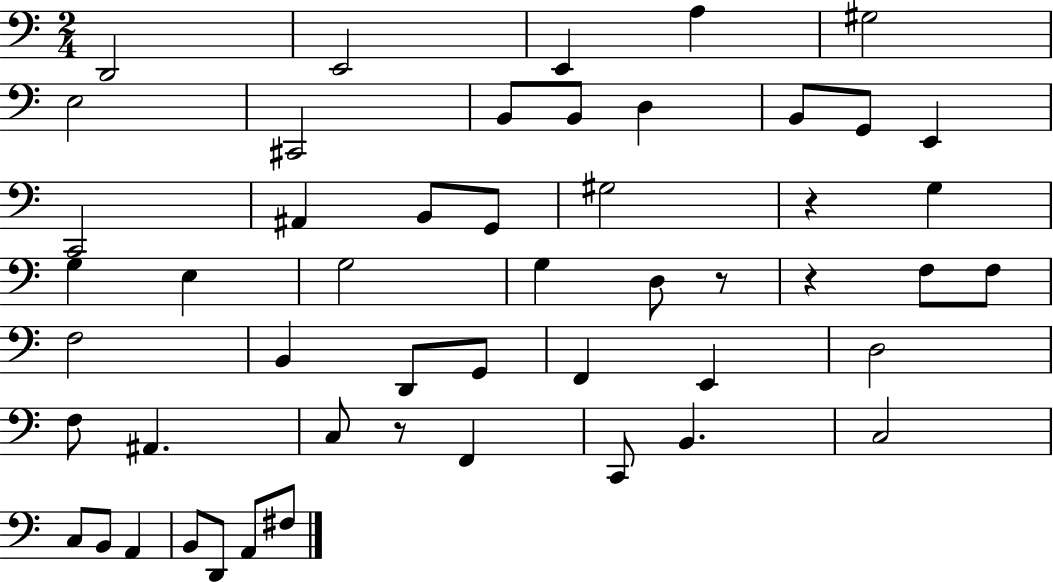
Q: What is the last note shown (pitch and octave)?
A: F#3